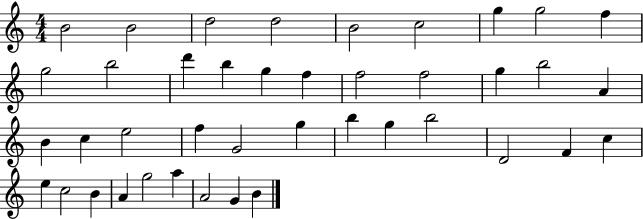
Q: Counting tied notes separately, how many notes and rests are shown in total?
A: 41